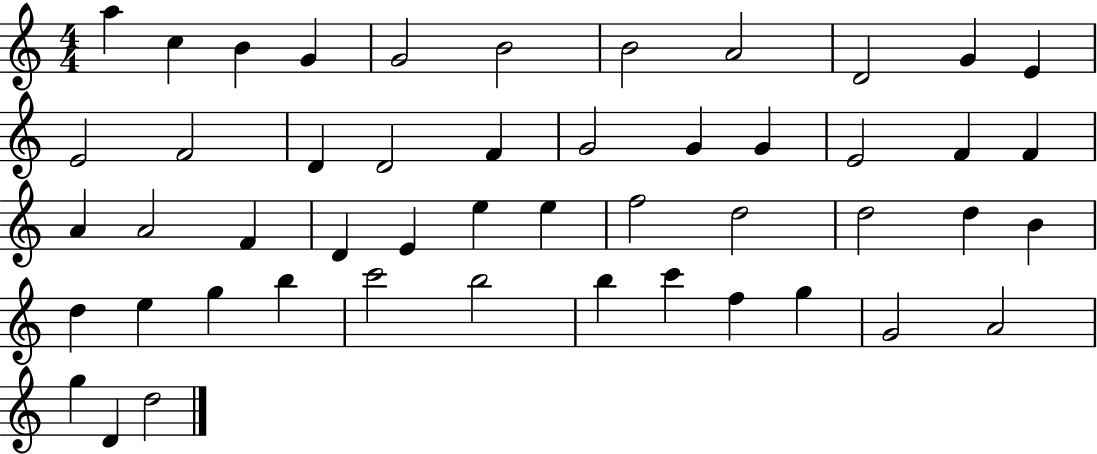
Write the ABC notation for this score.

X:1
T:
M:4/4
L:1/8
K:C
a2 c2 B2 G2 | G4 B4 | B4 A4 | D4 G2 E2 |
E4 F4 | D2 D4 F2 | G4 G2 G2 | E4 F2 F2 |
A2 A4 F2 | D2 E2 e2 e2 | f4 d4 | d4 d2 B2 |
d2 e2 g2 b2 | c'4 b4 | b2 c'2 f2 g2 | G4 A4 |
g2 D2 d4 |]